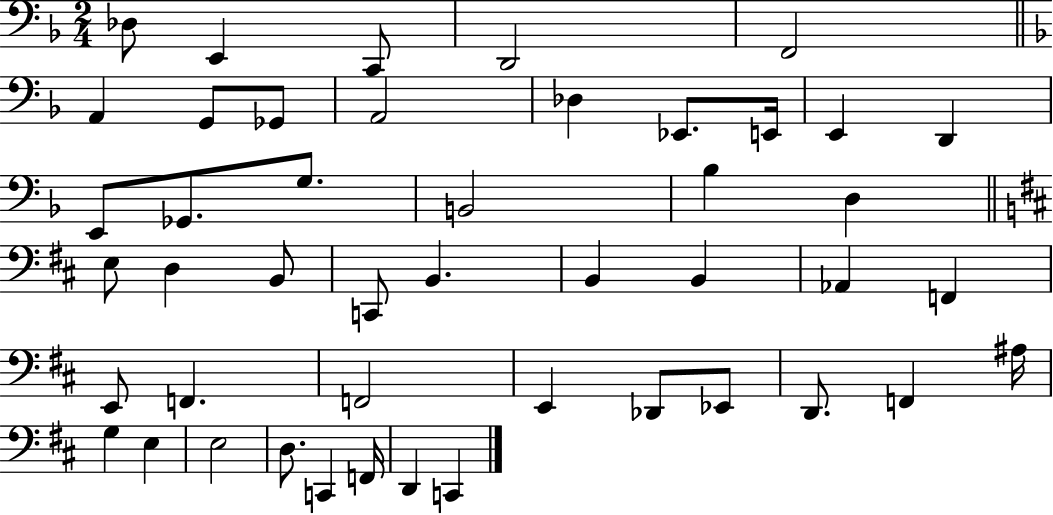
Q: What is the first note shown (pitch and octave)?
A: Db3